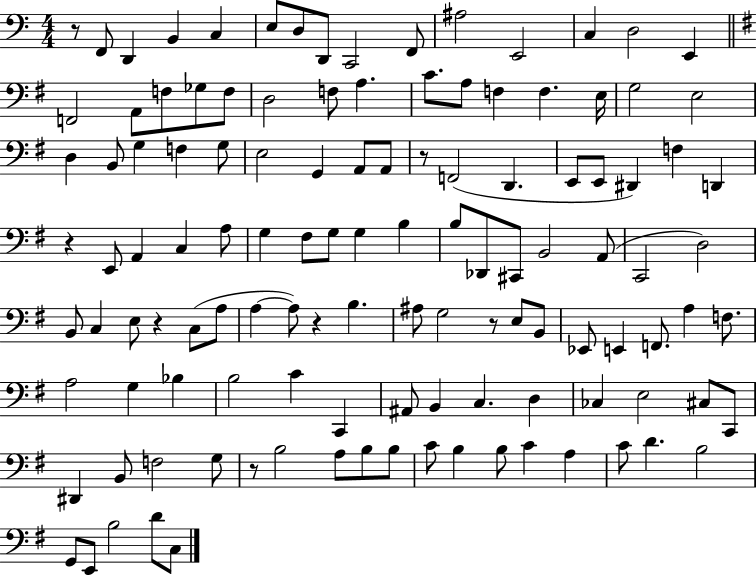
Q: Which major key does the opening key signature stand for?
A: C major